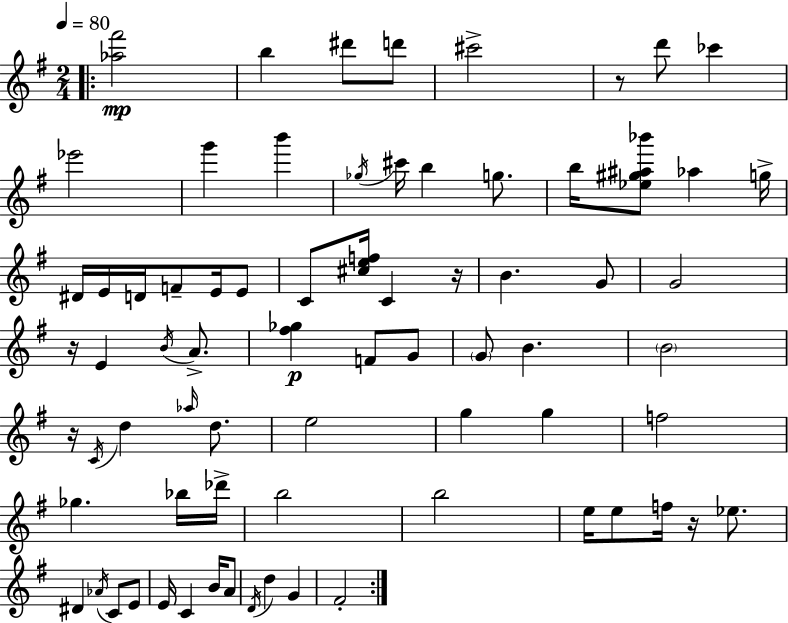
[Ab5,F#6]/h B5/q D#6/e D6/e C#6/h R/e D6/e Cb6/q Eb6/h G6/q B6/q {Gb5/s} C#6/s B5/q G5/e. B5/s [Eb5,G#5,A#5,Bb6]/e Ab5/q G5/s D#4/s E4/s D4/s F4/e E4/s E4/e C4/e [C#5,E5,F5]/s C4/q R/s B4/q. G4/e G4/h R/s E4/q {B4/s} A4/e. [F#5,Gb5]/q F4/e G4/e G4/e B4/q. B4/h R/s {C4/s} D5/q {Ab5/s} D5/e. E5/h G5/q G5/q F5/h Gb5/q. Bb5/s Db6/s B5/h B5/h E5/s E5/e F5/s R/s Eb5/e. D#4/q {Ab4/s} C4/e E4/e E4/s C4/q B4/s A4/e {D4/s} D5/q G4/q F#4/h